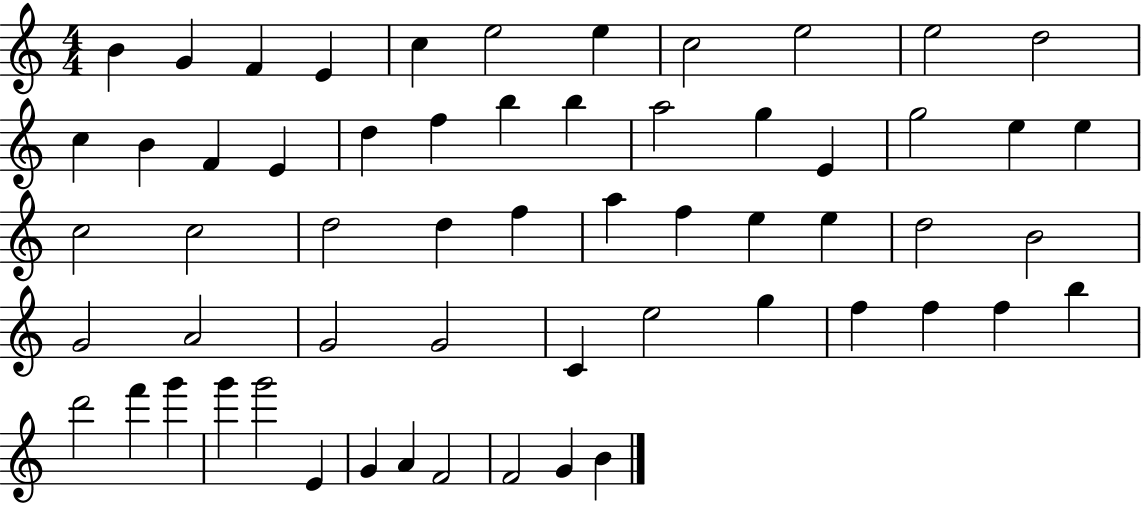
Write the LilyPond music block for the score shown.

{
  \clef treble
  \numericTimeSignature
  \time 4/4
  \key c \major
  b'4 g'4 f'4 e'4 | c''4 e''2 e''4 | c''2 e''2 | e''2 d''2 | \break c''4 b'4 f'4 e'4 | d''4 f''4 b''4 b''4 | a''2 g''4 e'4 | g''2 e''4 e''4 | \break c''2 c''2 | d''2 d''4 f''4 | a''4 f''4 e''4 e''4 | d''2 b'2 | \break g'2 a'2 | g'2 g'2 | c'4 e''2 g''4 | f''4 f''4 f''4 b''4 | \break d'''2 f'''4 g'''4 | g'''4 g'''2 e'4 | g'4 a'4 f'2 | f'2 g'4 b'4 | \break \bar "|."
}